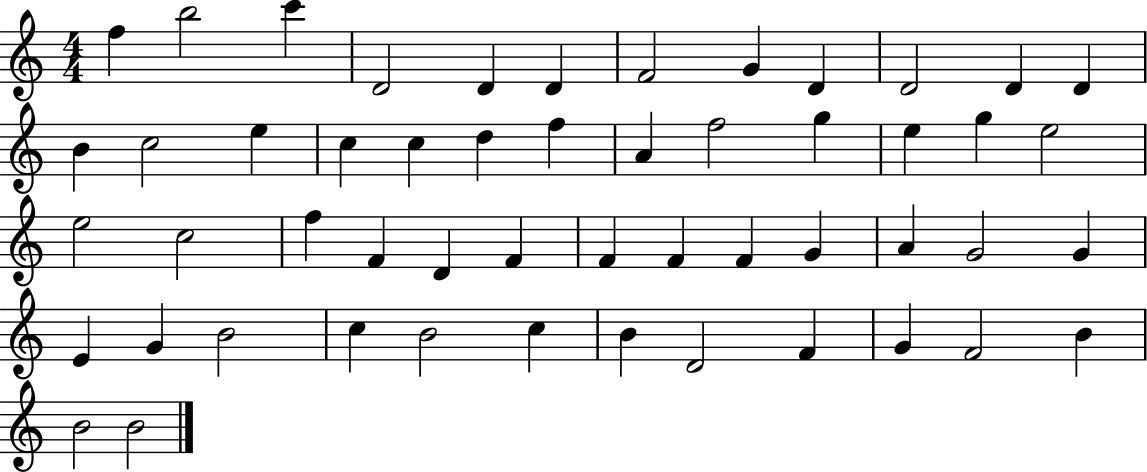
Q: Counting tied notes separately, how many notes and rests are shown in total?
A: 52